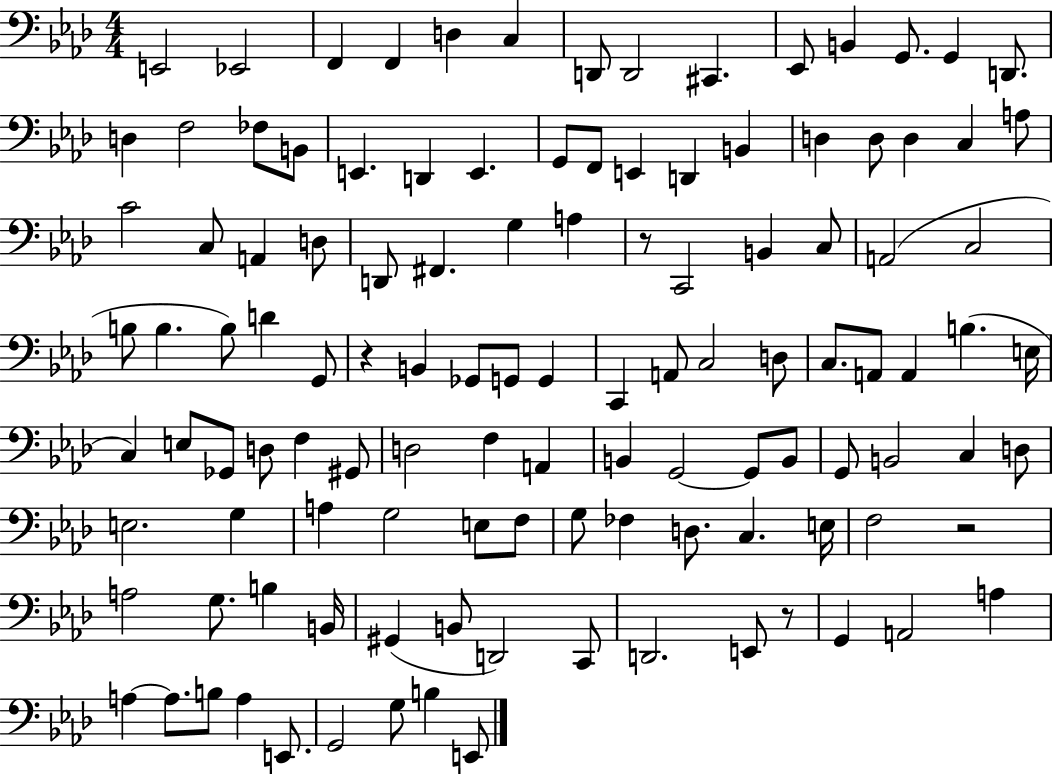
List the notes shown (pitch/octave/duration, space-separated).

E2/h Eb2/h F2/q F2/q D3/q C3/q D2/e D2/h C#2/q. Eb2/e B2/q G2/e. G2/q D2/e. D3/q F3/h Fb3/e B2/e E2/q. D2/q E2/q. G2/e F2/e E2/q D2/q B2/q D3/q D3/e D3/q C3/q A3/e C4/h C3/e A2/q D3/e D2/e F#2/q. G3/q A3/q R/e C2/h B2/q C3/e A2/h C3/h B3/e B3/q. B3/e D4/q G2/e R/q B2/q Gb2/e G2/e G2/q C2/q A2/e C3/h D3/e C3/e. A2/e A2/q B3/q. E3/s C3/q E3/e Gb2/e D3/e F3/q G#2/e D3/h F3/q A2/q B2/q G2/h G2/e B2/e G2/e B2/h C3/q D3/e E3/h. G3/q A3/q G3/h E3/e F3/e G3/e Fb3/q D3/e. C3/q. E3/s F3/h R/h A3/h G3/e. B3/q B2/s G#2/q B2/e D2/h C2/e D2/h. E2/e R/e G2/q A2/h A3/q A3/q A3/e. B3/e A3/q E2/e. G2/h G3/e B3/q E2/e